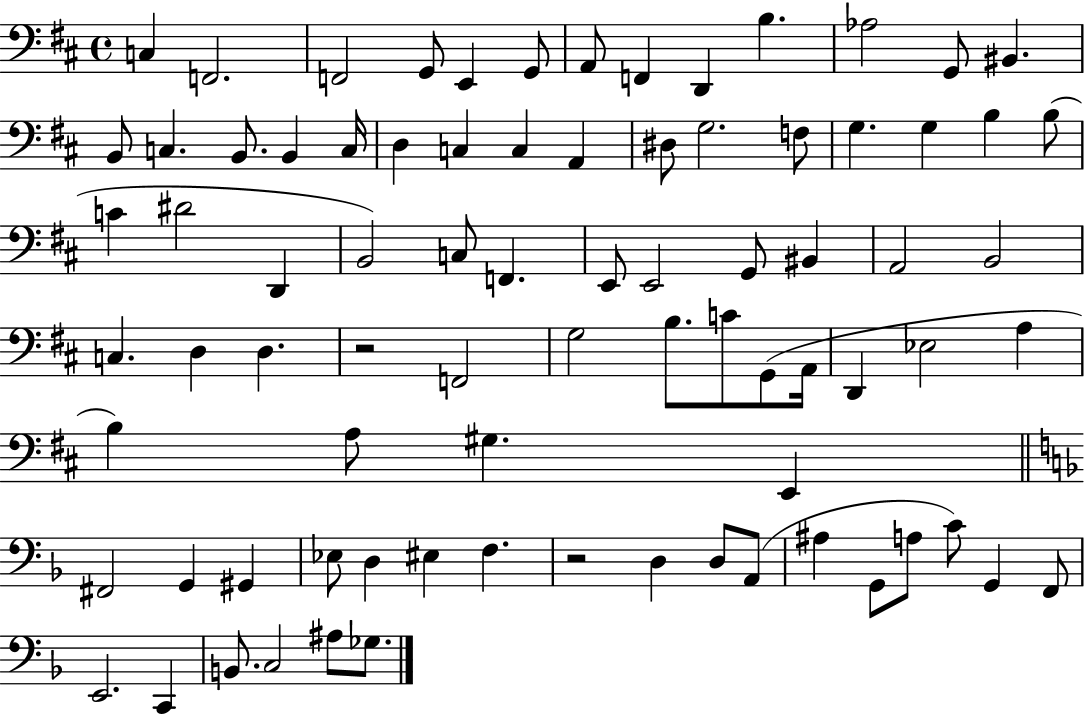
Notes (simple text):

C3/q F2/h. F2/h G2/e E2/q G2/e A2/e F2/q D2/q B3/q. Ab3/h G2/e B#2/q. B2/e C3/q. B2/e. B2/q C3/s D3/q C3/q C3/q A2/q D#3/e G3/h. F3/e G3/q. G3/q B3/q B3/e C4/q D#4/h D2/q B2/h C3/e F2/q. E2/e E2/h G2/e B#2/q A2/h B2/h C3/q. D3/q D3/q. R/h F2/h G3/h B3/e. C4/e G2/e A2/s D2/q Eb3/h A3/q B3/q A3/e G#3/q. E2/q F#2/h G2/q G#2/q Eb3/e D3/q E#3/q F3/q. R/h D3/q D3/e A2/e A#3/q G2/e A3/e C4/e G2/q F2/e E2/h. C2/q B2/e. C3/h A#3/e Gb3/e.